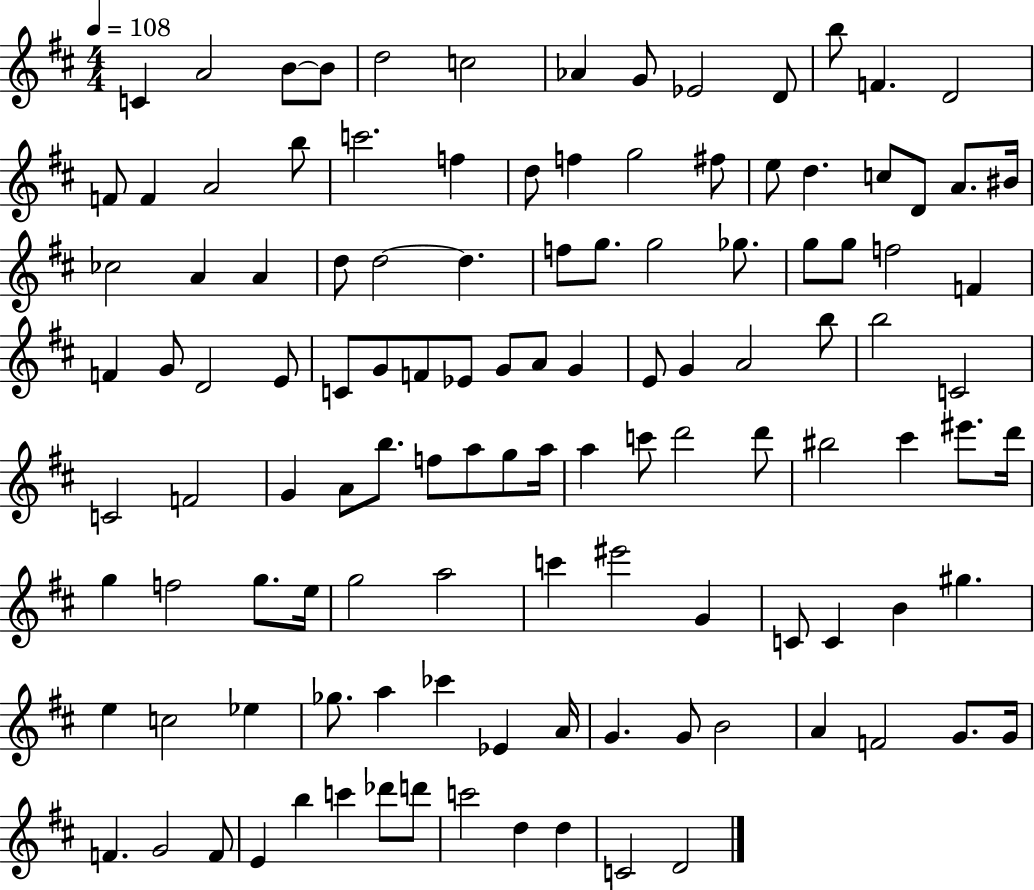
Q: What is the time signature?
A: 4/4